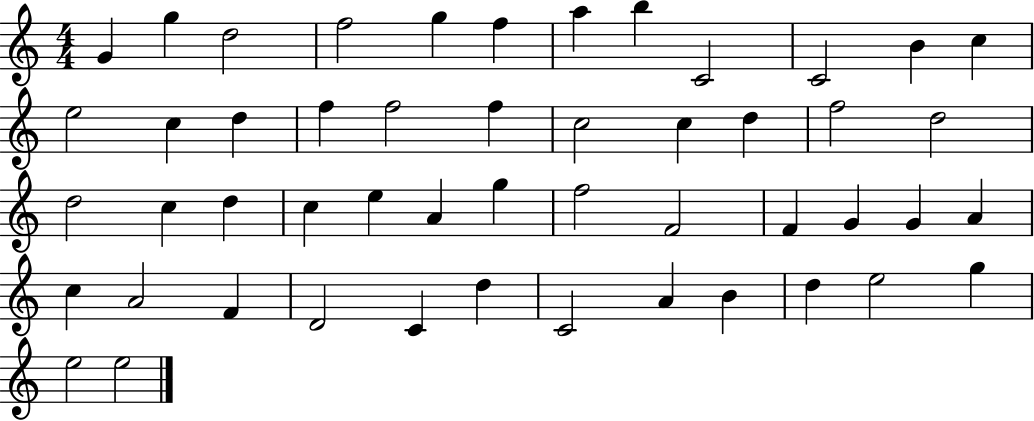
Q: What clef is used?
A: treble